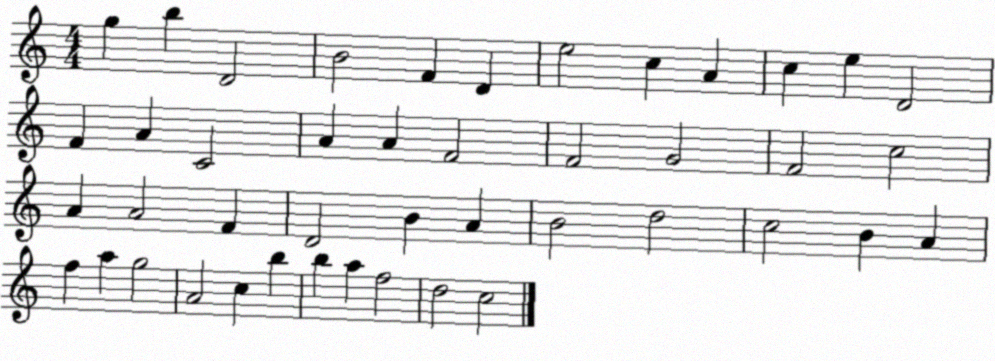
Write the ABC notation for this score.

X:1
T:
M:4/4
L:1/8
K:C
g2 b2 D4 | B4 F2 D2 | e4 c2 A2 | c2 e2 D4 |
F2 A2 C4 | A2 A2 F4 | F4 G4 | F4 c4 |
A2 A4 F2 | D4 B2 A2 | B4 d4 | c4 B2 A2 |
f2 a2 g4 | A4 c2 b2 | b2 a2 f4 | d4 c4 |]